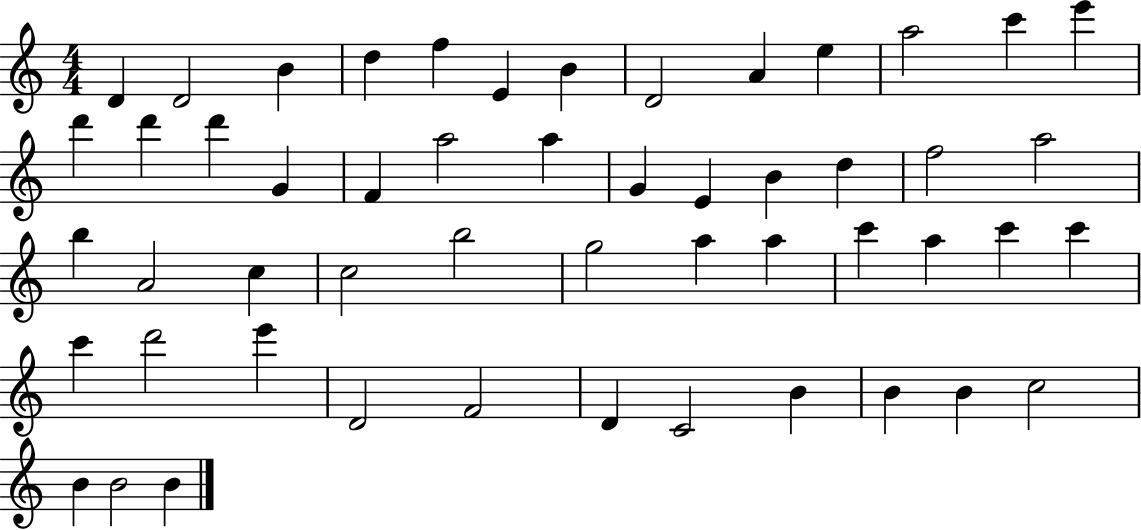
{
  \clef treble
  \numericTimeSignature
  \time 4/4
  \key c \major
  d'4 d'2 b'4 | d''4 f''4 e'4 b'4 | d'2 a'4 e''4 | a''2 c'''4 e'''4 | \break d'''4 d'''4 d'''4 g'4 | f'4 a''2 a''4 | g'4 e'4 b'4 d''4 | f''2 a''2 | \break b''4 a'2 c''4 | c''2 b''2 | g''2 a''4 a''4 | c'''4 a''4 c'''4 c'''4 | \break c'''4 d'''2 e'''4 | d'2 f'2 | d'4 c'2 b'4 | b'4 b'4 c''2 | \break b'4 b'2 b'4 | \bar "|."
}